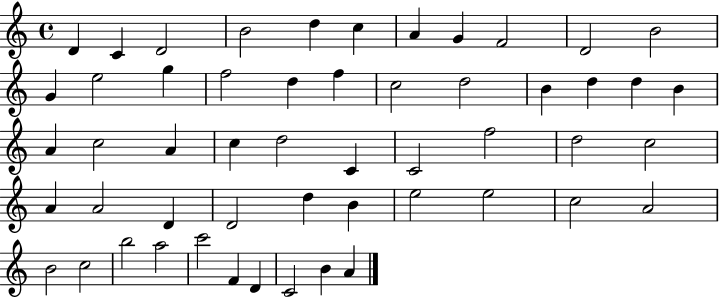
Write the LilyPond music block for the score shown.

{
  \clef treble
  \time 4/4
  \defaultTimeSignature
  \key c \major
  d'4 c'4 d'2 | b'2 d''4 c''4 | a'4 g'4 f'2 | d'2 b'2 | \break g'4 e''2 g''4 | f''2 d''4 f''4 | c''2 d''2 | b'4 d''4 d''4 b'4 | \break a'4 c''2 a'4 | c''4 d''2 c'4 | c'2 f''2 | d''2 c''2 | \break a'4 a'2 d'4 | d'2 d''4 b'4 | e''2 e''2 | c''2 a'2 | \break b'2 c''2 | b''2 a''2 | c'''2 f'4 d'4 | c'2 b'4 a'4 | \break \bar "|."
}